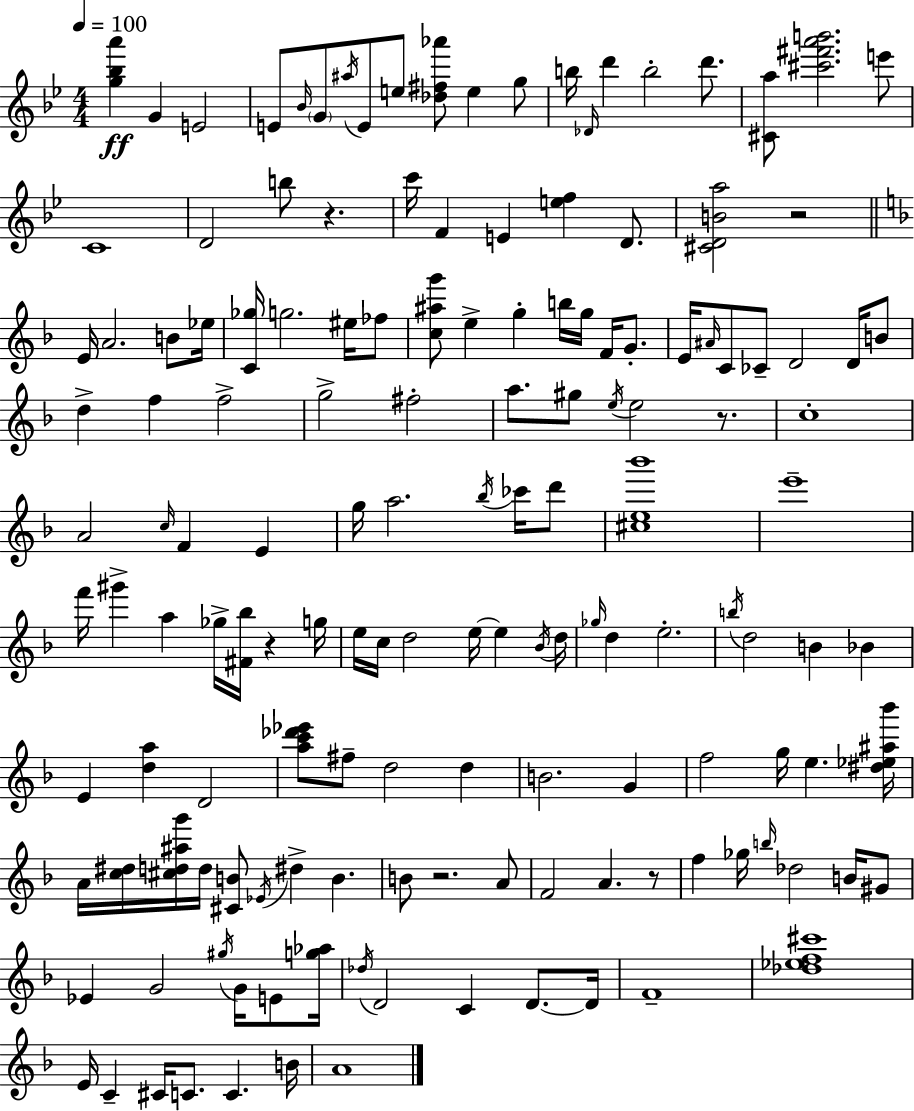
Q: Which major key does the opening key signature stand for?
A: Bb major